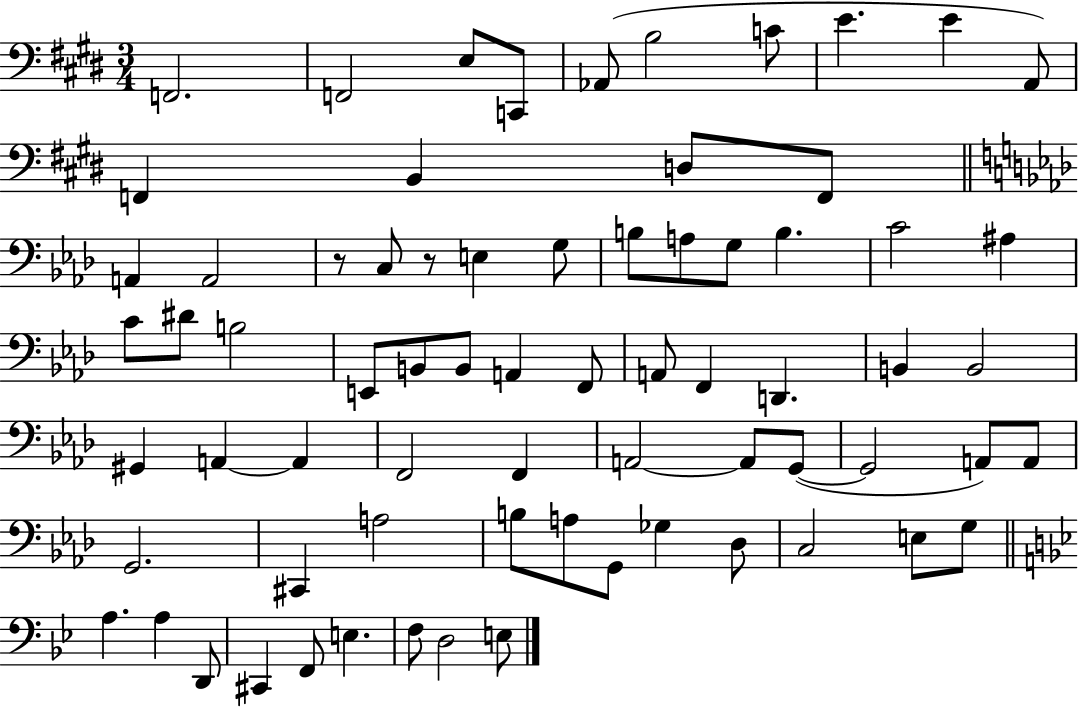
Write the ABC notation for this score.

X:1
T:
M:3/4
L:1/8
K:E clef=bass
=F,,6 | =F,,4 E, =C,, | (_A,, B,4 =C | E3 E2 A,,) |
=F,,2 B,,2 =D, =F,, ||
K:Fm clef=bass
=A,,2 =A,,4 | z C, z =E,2 G, | =B, =A, G, =B,3 | C4 ^A,2 |
C ^D =B,4 | =E,, =B,, =B,, =A,,2 F,, | =A,, F,,2 =D,,3 | =B,,2 =B,,4 |
^G,,2 =A,,2- =A,,2 | F,,4 F,,2 | =A,,4- =A,, (G,,- | G,,4 =A,,) =A,, |
G,,6 | ^C,,2 =A,4 | =B, =A, G,, _G,2 D, | C,4 =E, G, ||
K:Bb clef=bass
A,3 A,2 D,, | ^C,,2 F,, =E,3 | F, D,4 =E, |]